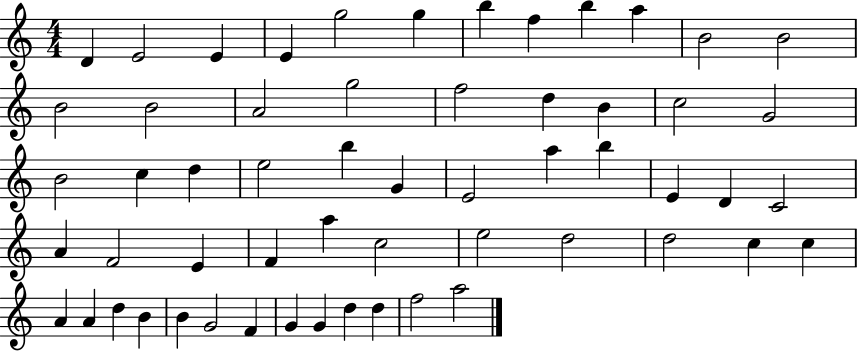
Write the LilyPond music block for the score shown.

{
  \clef treble
  \numericTimeSignature
  \time 4/4
  \key c \major
  d'4 e'2 e'4 | e'4 g''2 g''4 | b''4 f''4 b''4 a''4 | b'2 b'2 | \break b'2 b'2 | a'2 g''2 | f''2 d''4 b'4 | c''2 g'2 | \break b'2 c''4 d''4 | e''2 b''4 g'4 | e'2 a''4 b''4 | e'4 d'4 c'2 | \break a'4 f'2 e'4 | f'4 a''4 c''2 | e''2 d''2 | d''2 c''4 c''4 | \break a'4 a'4 d''4 b'4 | b'4 g'2 f'4 | g'4 g'4 d''4 d''4 | f''2 a''2 | \break \bar "|."
}